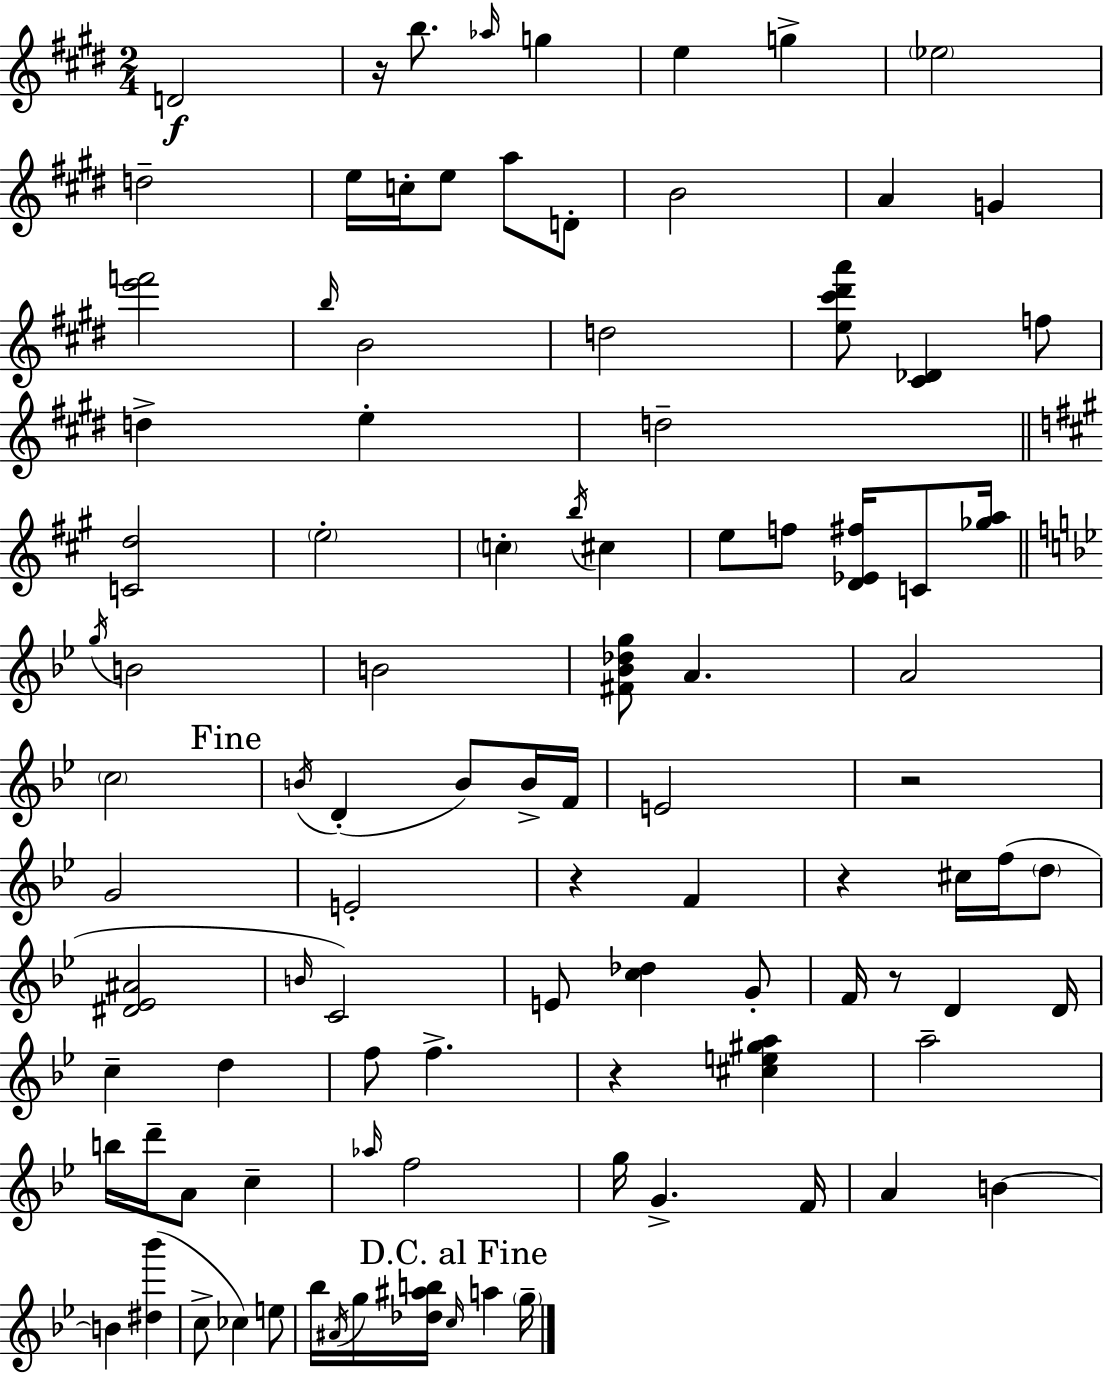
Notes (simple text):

D4/h R/s B5/e. {Ab5/s} G5/q E5/q G5/q Eb5/h D5/h E5/s C5/s E5/e A5/e D4/e B4/h A4/q G4/q [E6,F6]/h {B5/s} B4/h D5/h [E5,C#6,D#6,A6]/e [C#4,Db4]/q F5/e D5/q E5/q D5/h [C4,D5]/h E5/h C5/q {B5/s} C#5/q E5/e F5/e [D4,Eb4,F#5]/s C4/e [Gb5,A5]/s {G5/s} B4/h B4/h [F#4,Bb4,Db5,G5]/e A4/q. A4/h C5/h {B4/s} D4/q B4/e B4/s F4/s E4/h R/h G4/h E4/h R/q F4/q R/q C#5/s F5/s D5/e [D#4,Eb4,A#4]/h {B4/s} C4/h E4/e [C5,Db5]/q G4/e F4/s R/e D4/q D4/s C5/q D5/q F5/e F5/q. R/q [C#5,E5,G#5,A5]/q A5/h B5/s D6/s A4/e C5/q {Ab5/s} F5/h G5/s G4/q. F4/s A4/q B4/q B4/q [D#5,Bb6]/q C5/e Cb5/q E5/e Bb5/s {A#4/s} G5/s [Db5,A#5,B5]/s {C5/s} A5/q G5/s